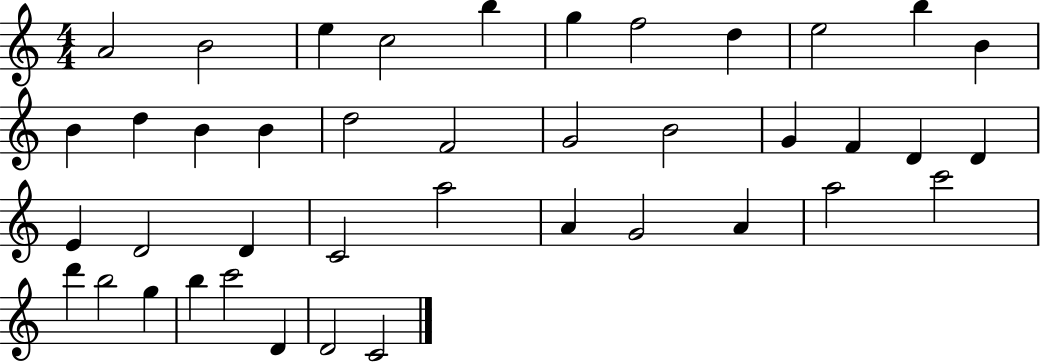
A4/h B4/h E5/q C5/h B5/q G5/q F5/h D5/q E5/h B5/q B4/q B4/q D5/q B4/q B4/q D5/h F4/h G4/h B4/h G4/q F4/q D4/q D4/q E4/q D4/h D4/q C4/h A5/h A4/q G4/h A4/q A5/h C6/h D6/q B5/h G5/q B5/q C6/h D4/q D4/h C4/h